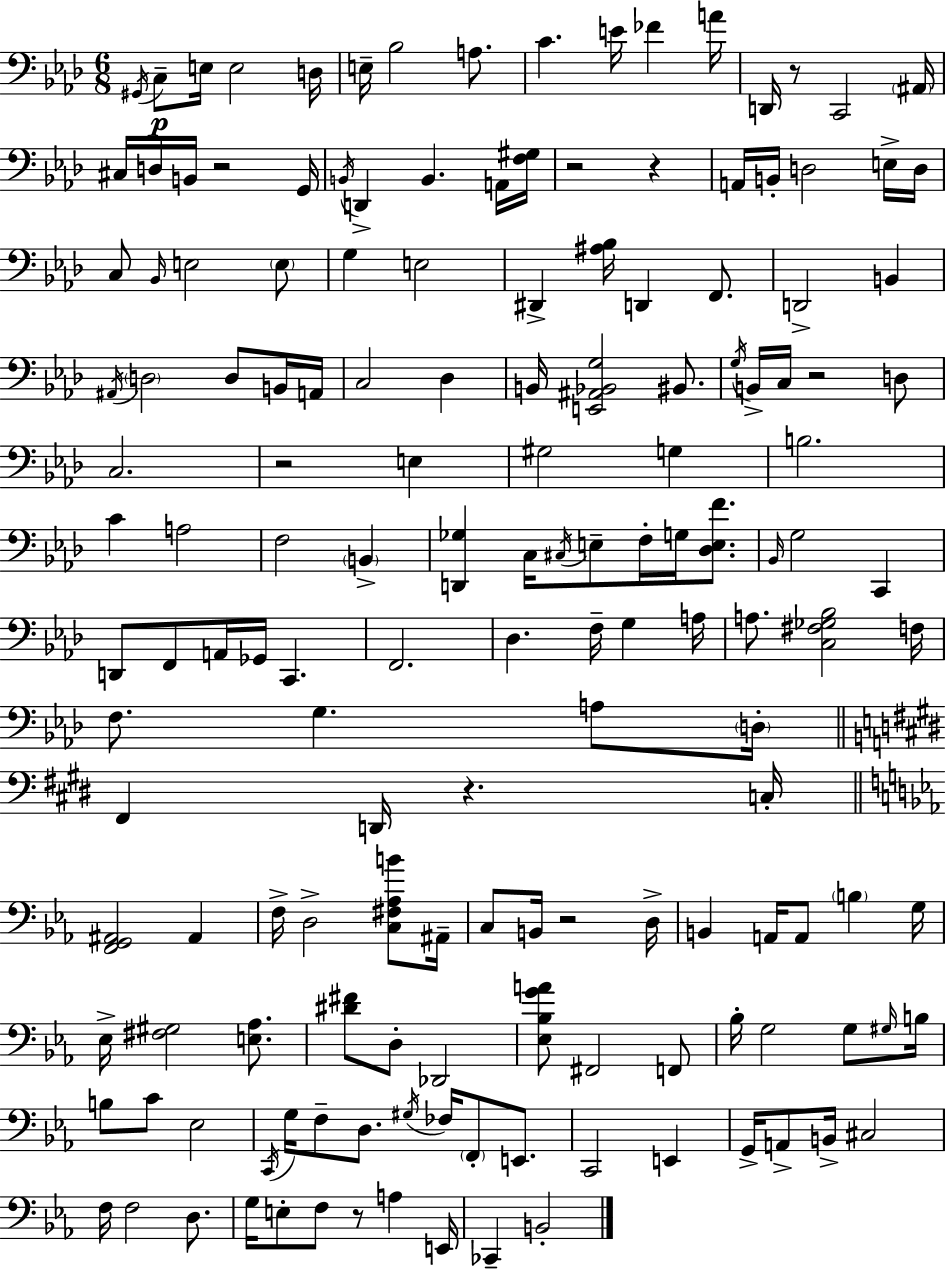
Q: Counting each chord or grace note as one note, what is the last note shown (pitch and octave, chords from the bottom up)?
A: B2